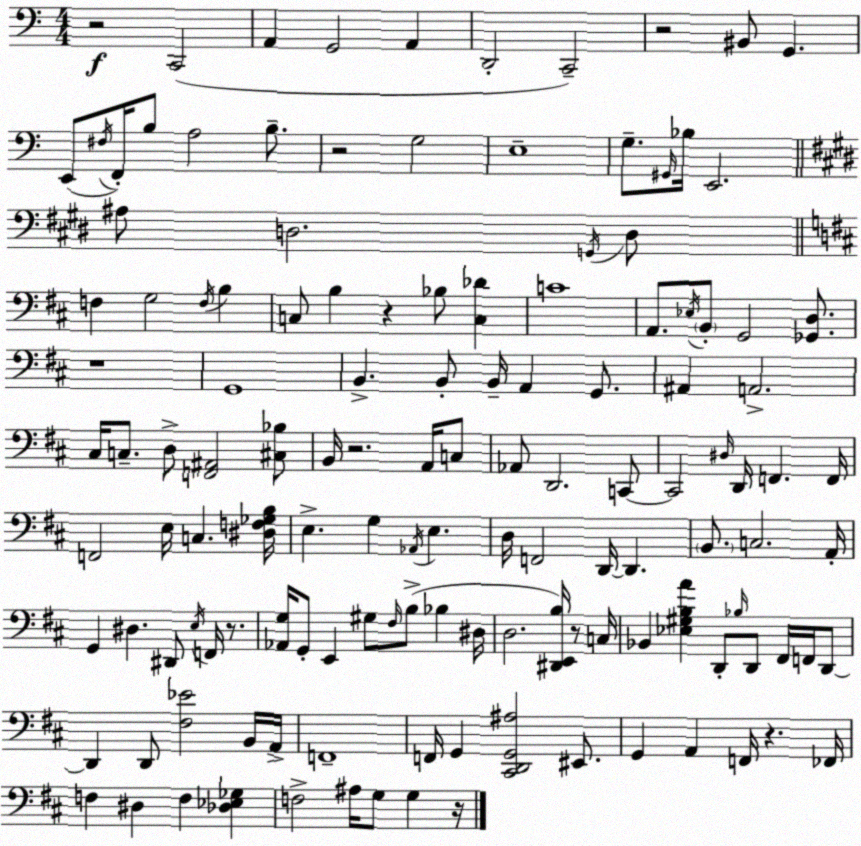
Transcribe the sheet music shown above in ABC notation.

X:1
T:
M:4/4
L:1/8
K:C clef=bass
!f!z4 (C,,4 | A,,2 G,,4 A,,2 | .D,,4 !tenuto!C,,4) | z4 ^B,, G,,3 |
(E,, {/^F,/2} .=F,,/2) B, A,4 !tenuto!B,3/2 | z4 G,4 | !tenuto!E,8 | !tenuto!G,3/2 {^G,,/2} _B,/2 E,,6 ||
K:E clef=bass
^A, =D,6 {/=G,,/2} =D, ||
K:D clef=bass
=F,2 G,4 {/=F,/2} B,2 | =C, B,2 z2 _B, [=C,_D]2 | =C8 | A,,3/2 {/_E,/2} .B,, G,,4 [_G,,D,]3/2 |
z8 | G,,8 | !accent!B,,3 .B,, !tenuto!B,,/2 A,,2 G,,3/2 | ^A,,2 !accent!=A,,6 |
C,/2 !tenuto!=C,3/2 !accent!D, [=F,,^A,,]4 [^C,_B,] | B,,/2 z6 A,,/2 =C, | _A,, D,,6 =C,,- | =C,,4 {^D,/2} =D,,/2 =F,,3 =F,,/2 |
=F,,4 E,/2 =C,3 [^D,=F,_G,B,]/2 | !accent!E,3 G,2 {/_A,,/2} E,3 | D,/2 =F,,4 D,,/2- D,,3 | B,,3/2 =C,6 .A,,/2 |
G,,2 ^D,3 ^D,, {/E,/2} =F,,/2 z3/2 | [_A,,G,]/2 .G,, E,,2 ^G, {F,/2} (!accent!B, _B,2 ^D,/2 | D,6 [^D,,E,,B,]/2) z =C,/2 | _B,,2 [_E,^G,=B,A]2 .D,, {_B,/2} D,, F,,/2 =F,,/2 D,,- |
D,,2 D,, [F,_E]4 B,,/2 !accent!A,,/2 | !tenuto!=F,,8 | =F,,/2 G,,2 [C,,D,,G,,^A,]4 ^E,,3/2 | G,,2 A,,2 =F,,/2 z3 _F,,/2 |
=F,2 ^D,2 =F,2 [_D,_E,_G,]2 | !accent!=F,4 ^A,/2 G, G,2 z/2 |]